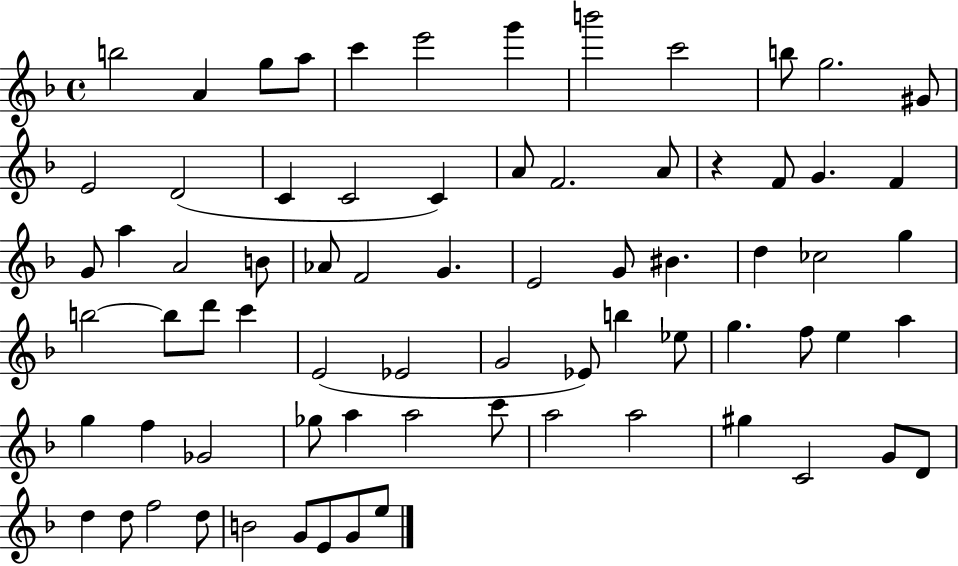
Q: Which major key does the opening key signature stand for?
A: F major